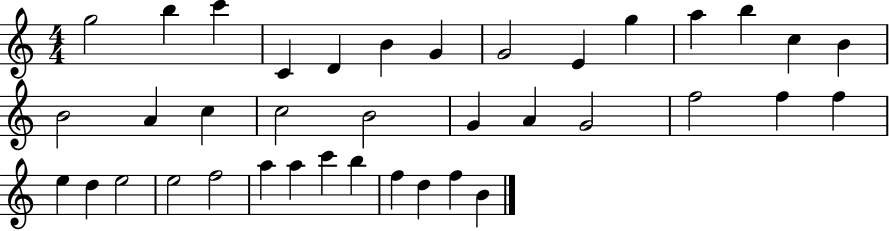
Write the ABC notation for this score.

X:1
T:
M:4/4
L:1/8
K:C
g4 b2 c'2 | C2 D2 B2 G2 | G4 E2 g2 | a2 b2 c2 B2 |
B4 A2 c2 | c4 B4 | G2 A2 G4 | f4 f2 f2 |
e2 d2 e4 | e4 f4 | a2 a2 c'2 b2 | f2 d2 f2 B2 |]